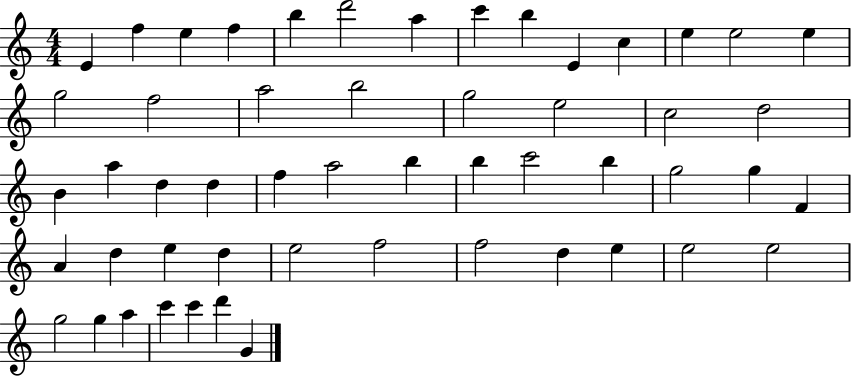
{
  \clef treble
  \numericTimeSignature
  \time 4/4
  \key c \major
  e'4 f''4 e''4 f''4 | b''4 d'''2 a''4 | c'''4 b''4 e'4 c''4 | e''4 e''2 e''4 | \break g''2 f''2 | a''2 b''2 | g''2 e''2 | c''2 d''2 | \break b'4 a''4 d''4 d''4 | f''4 a''2 b''4 | b''4 c'''2 b''4 | g''2 g''4 f'4 | \break a'4 d''4 e''4 d''4 | e''2 f''2 | f''2 d''4 e''4 | e''2 e''2 | \break g''2 g''4 a''4 | c'''4 c'''4 d'''4 g'4 | \bar "|."
}